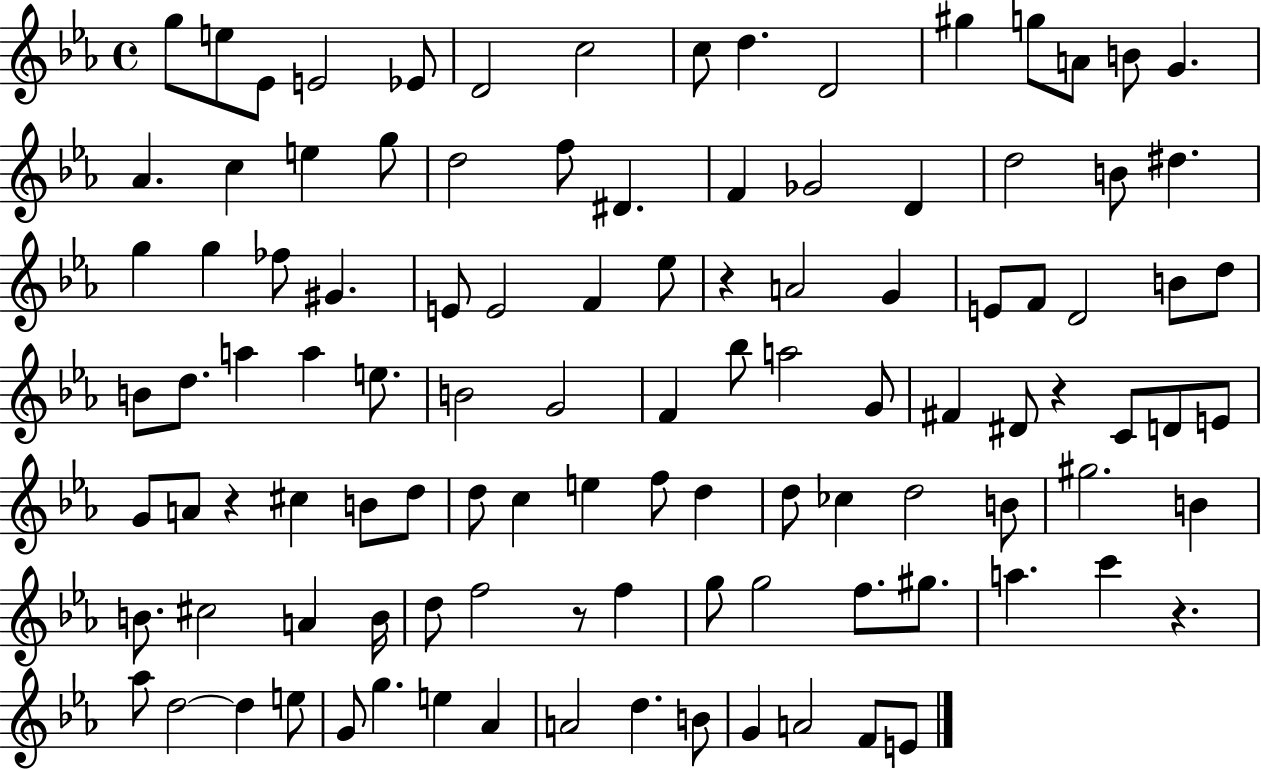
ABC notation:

X:1
T:
M:C
L:1/8
K:Eb
g =e _E =E4 _E | D4 c4 | c d3 D4 | ^g2 =g =A =B =G3 |
A3 c2 =e2 g | d4 f ^D3 | F2 _G4 D2 | d4 =B ^d3 |
g2 g2 _f ^G3 | =E =E4 F2 _e | z2 =A4 G2 | =E F D4 =B d |
=B d3/2 =a2 =a2 =e3/2 | =B4 G4 | F2 b =a4 G | ^F2 ^D z2 C =D =E |
G =A z2 ^c2 =B d | d c2 =e2 f d2 | d _c2 d4 =B | ^g6 =B2 |
=B3/2 ^c4 =A2 =B/2 | d f4 z f2 | g g4 f3/2 ^g3/2 | =a3 c'2 z3 |
a d4- d2 =e | G g3 =e2 A2 | =A4 d3 =B | G2 =A4 F =E |]